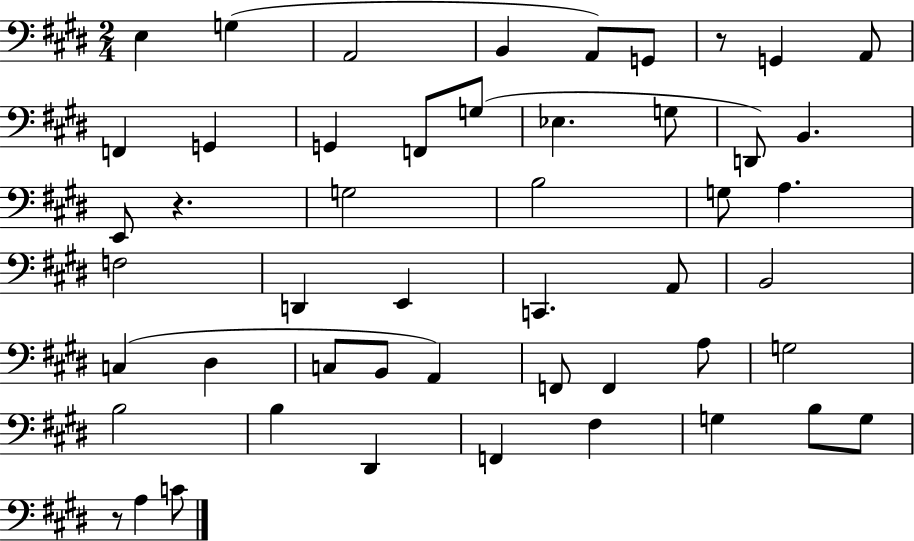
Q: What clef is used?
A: bass